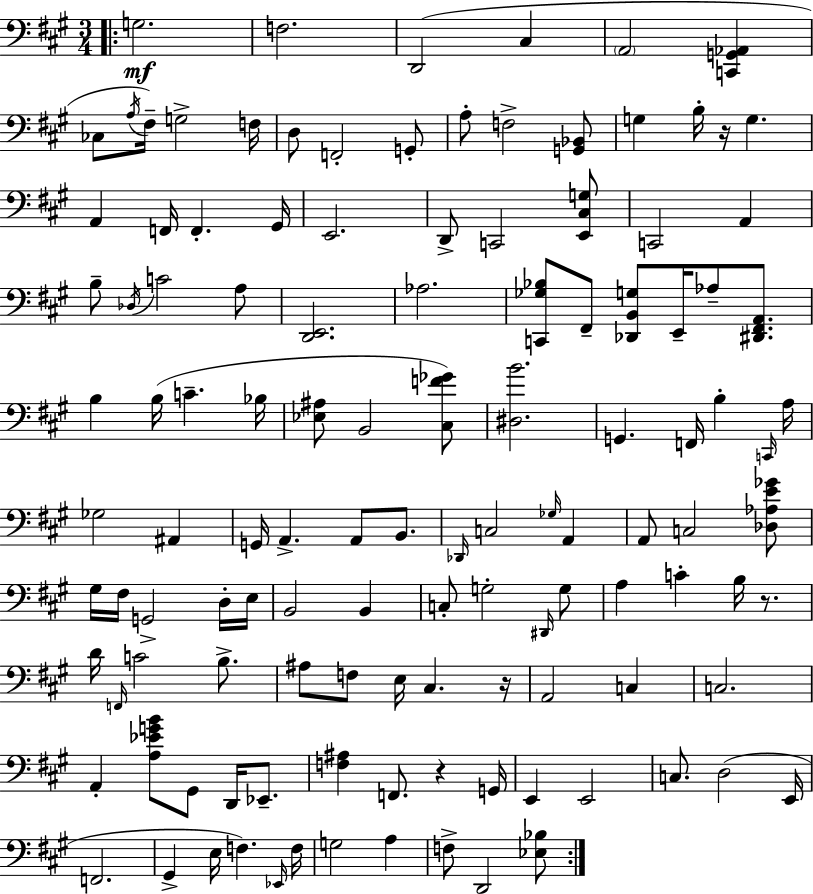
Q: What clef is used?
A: bass